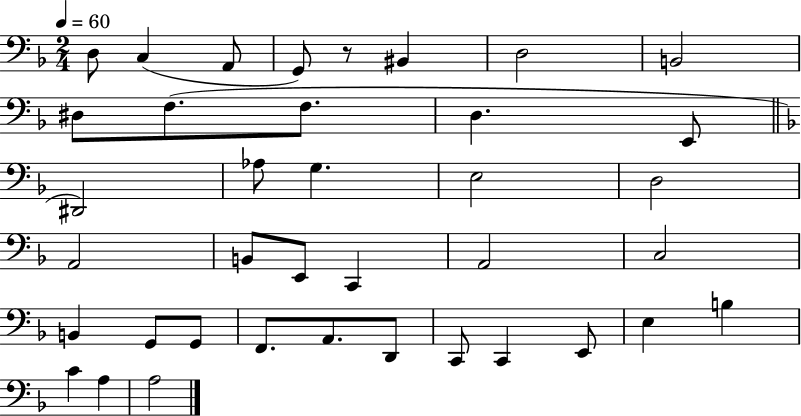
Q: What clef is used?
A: bass